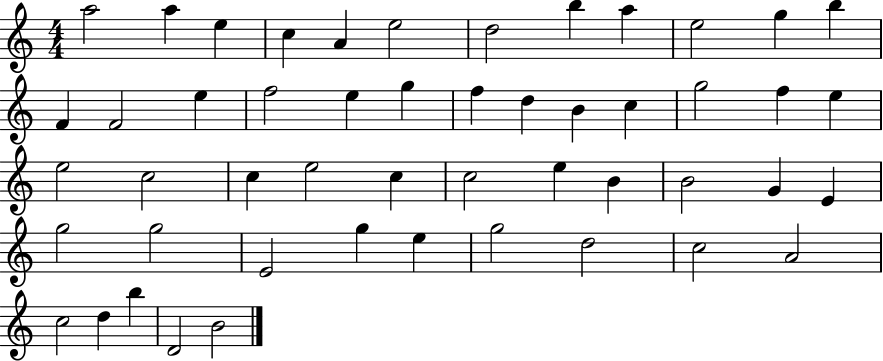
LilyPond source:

{
  \clef treble
  \numericTimeSignature
  \time 4/4
  \key c \major
  a''2 a''4 e''4 | c''4 a'4 e''2 | d''2 b''4 a''4 | e''2 g''4 b''4 | \break f'4 f'2 e''4 | f''2 e''4 g''4 | f''4 d''4 b'4 c''4 | g''2 f''4 e''4 | \break e''2 c''2 | c''4 e''2 c''4 | c''2 e''4 b'4 | b'2 g'4 e'4 | \break g''2 g''2 | e'2 g''4 e''4 | g''2 d''2 | c''2 a'2 | \break c''2 d''4 b''4 | d'2 b'2 | \bar "|."
}